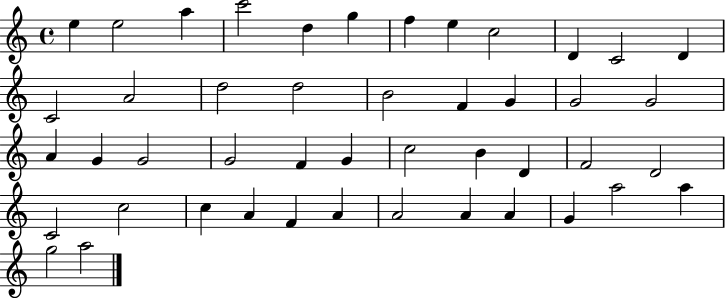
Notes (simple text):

E5/q E5/h A5/q C6/h D5/q G5/q F5/q E5/q C5/h D4/q C4/h D4/q C4/h A4/h D5/h D5/h B4/h F4/q G4/q G4/h G4/h A4/q G4/q G4/h G4/h F4/q G4/q C5/h B4/q D4/q F4/h D4/h C4/h C5/h C5/q A4/q F4/q A4/q A4/h A4/q A4/q G4/q A5/h A5/q G5/h A5/h